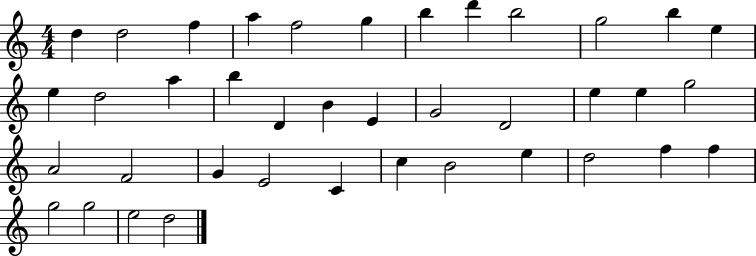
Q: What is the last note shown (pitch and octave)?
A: D5